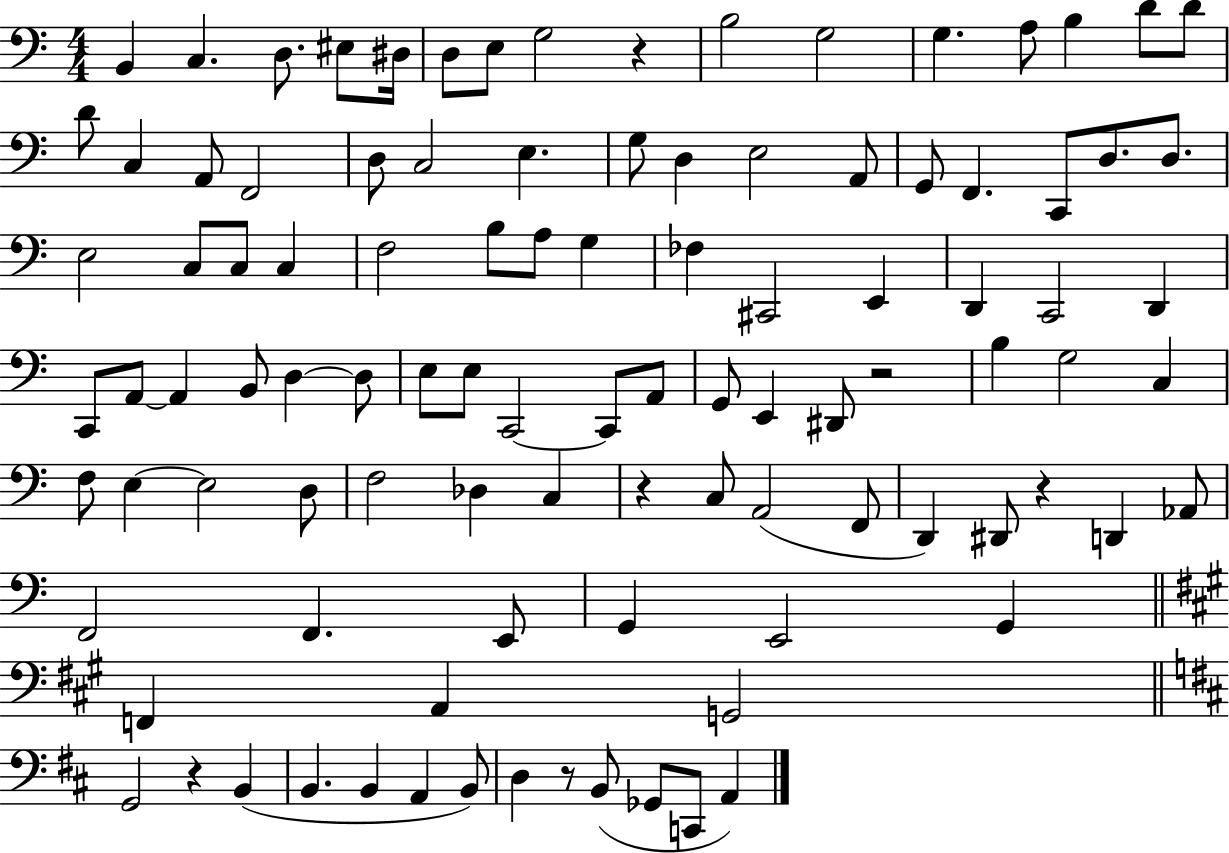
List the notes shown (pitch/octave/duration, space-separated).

B2/q C3/q. D3/e. E#3/e D#3/s D3/e E3/e G3/h R/q B3/h G3/h G3/q. A3/e B3/q D4/e D4/e D4/e C3/q A2/e F2/h D3/e C3/h E3/q. G3/e D3/q E3/h A2/e G2/e F2/q. C2/e D3/e. D3/e. E3/h C3/e C3/e C3/q F3/h B3/e A3/e G3/q Fb3/q C#2/h E2/q D2/q C2/h D2/q C2/e A2/e A2/q B2/e D3/q D3/e E3/e E3/e C2/h C2/e A2/e G2/e E2/q D#2/e R/h B3/q G3/h C3/q F3/e E3/q E3/h D3/e F3/h Db3/q C3/q R/q C3/e A2/h F2/e D2/q D#2/e R/q D2/q Ab2/e F2/h F2/q. E2/e G2/q E2/h G2/q F2/q A2/q G2/h G2/h R/q B2/q B2/q. B2/q A2/q B2/e D3/q R/e B2/e Gb2/e C2/e A2/q